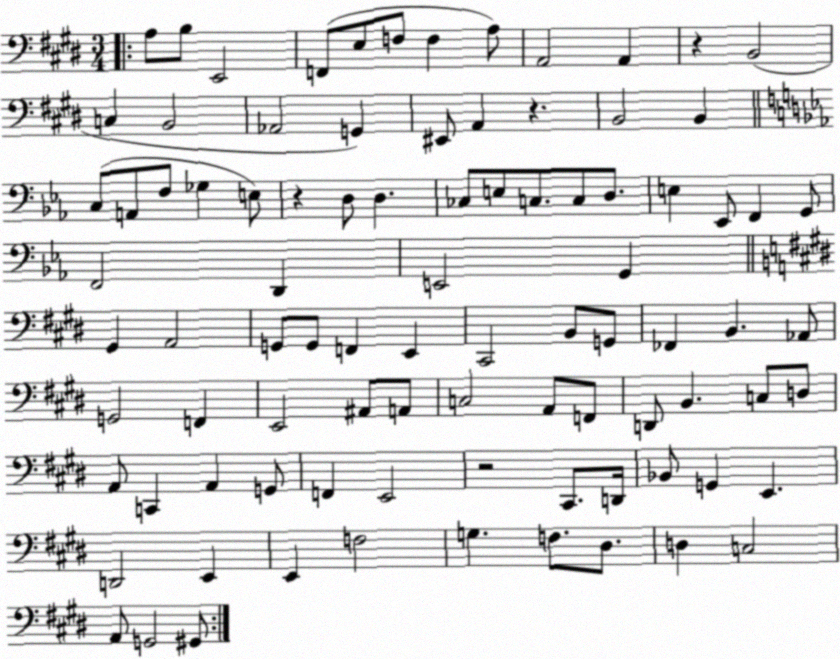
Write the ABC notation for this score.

X:1
T:
M:3/4
L:1/8
K:E clef=bass
|: A, B, E,,4 | (=F,, E, =F, =F,2 A,) | A,,4 A,,2 | z2 (B,,4 |
=C,2 B,,4 | _A,,4 =G,,2) | ^E,, A,,2 z3 | B,,4 B,,2 ||
K:Eb clef=bass
(C, =A,, F, _G,2 =E,) | z2 D, D,3 | _C, =E, =C,3/2 =C, D,3/2 | =E,2 _E,, F,,2 G,, |
F,,4 D,,2 | =E,,4 G,,2 ||
K:E clef=bass
G,,2 A,,4 | =G,, =G,, =F,,2 E,,2 | C,,4 B,, =G,, | _F,,2 B,,3 _A,, |
=G,,4 =F,,2 | E,,4 ^A,, =A,, | =C,4 A,, =F,, | =D,, B,,3 =C, =D, |
A,, =C,,2 A,,2 =G,, | =F,,2 E,,4 | z4 C,,3/2 =D,,/2 | _B,, =G,,2 E,,3 |
=D,,4 E,,2 | E,,2 =F,4 | =G,3 =F,3/2 D,3/2 | =D,2 =C,4 |
A,, =G,,4 ^G,, :|